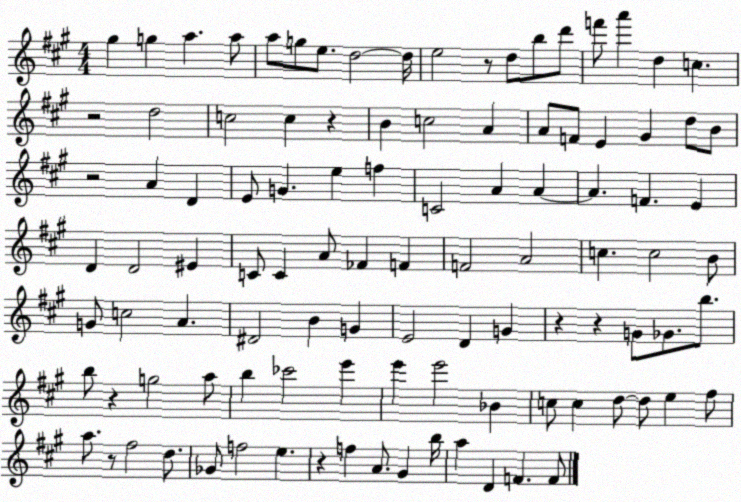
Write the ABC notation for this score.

X:1
T:
M:4/4
L:1/8
K:A
g2 =g2 a3 a | a =g e3/2 d4- d/2 | e4 z d b d' | =f' a'2 d2 =c3 |
z4 d4 | =c4 =c2 z2 | B2 =c4 A2 | A =F E2 G2 d B |
z4 A2 D2 | E =G3 e2 =f2 | =C4 A2 A2- | A3 =F3 E2 |
D2 D4 ^E2 | =C =C2 A _F2 =F2 | =F4 A4 | =c3 =c4 B |
=G =c4 A3 | ^D4 B2 =G2 | E4 D2 =G2 | z2 z2 =G _G3/2 b3/2 |
b z2 =g4 a | b2 _c'4 e'2 | e'2 e'4 _B2 | =c =c2 d- d e2 f |
a3/2 z f4 d3/2 | _G =f4 e3 | z2 =f2 A3/2 G2 b/2 | a2 D2 =F3 =F |]